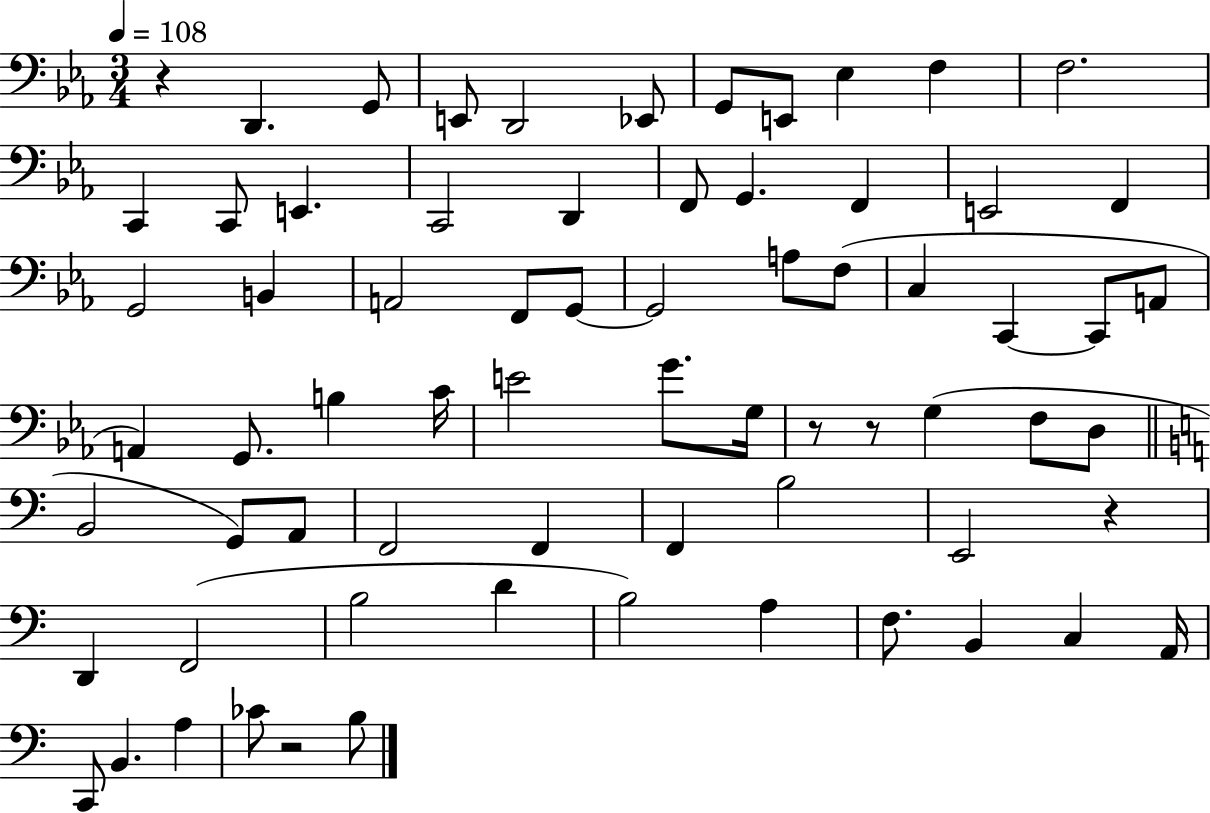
X:1
T:
M:3/4
L:1/8
Q:1/4=108
K:Eb clef=bass
z2 D,,3 G,, | =E,, D,,4 _E,, | G,, =E,, _E,2 F,2 | F,6 |
C,,2 C,, =E,,3 | C,,4 D,,2 | F,, G,,3 F,,2 | =E,,4 F,,2 |
G,,4 =B,,2 | =A,,4 F,, G,,- | G,,4 =A, (F, | C,2 C,,2- C,, =A,, |
=A,,2) G,,3/2 =B,2 C/2 | =E4 G3/2 G,/2 | z z (G,2 F, D, ||
K:C clef=bass
B,,4 G,,) A,, | F,,4 F,,2 | F,,2 B,4 | E,,4 z2 |
D,,2 (F,,4 | B,4 D2 | B,4) A,2 | F,3/2 B,,2 C,2 A,,/2 |
C,, B,,3 A,2 | _C z4 B, |]